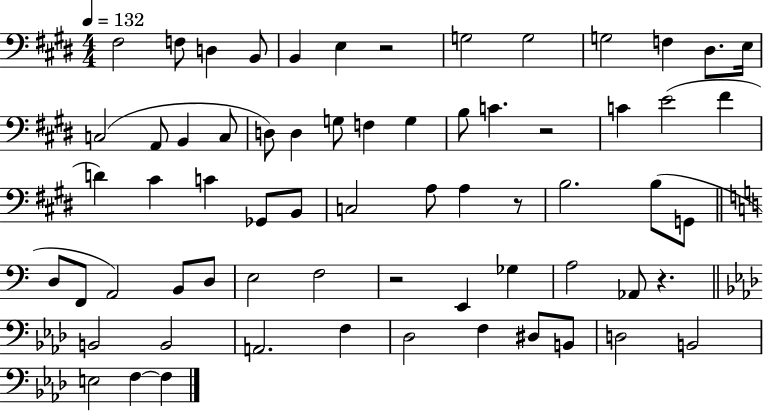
{
  \clef bass
  \numericTimeSignature
  \time 4/4
  \key e \major
  \tempo 4 = 132
  fis2 f8 d4 b,8 | b,4 e4 r2 | g2 g2 | g2 f4 dis8. e16 | \break c2( a,8 b,4 c8 | d8) d4 g8 f4 g4 | b8 c'4. r2 | c'4 e'2( fis'4 | \break d'4) cis'4 c'4 ges,8 b,8 | c2 a8 a4 r8 | b2. b8( g,8 | \bar "||" \break \key a \minor d8 f,8 a,2) b,8 d8 | e2 f2 | r2 e,4 ges4 | a2 aes,8 r4. | \break \bar "||" \break \key f \minor b,2 b,2 | a,2. f4 | des2 f4 dis8 b,8 | d2 b,2 | \break e2 f4~ f4 | \bar "|."
}